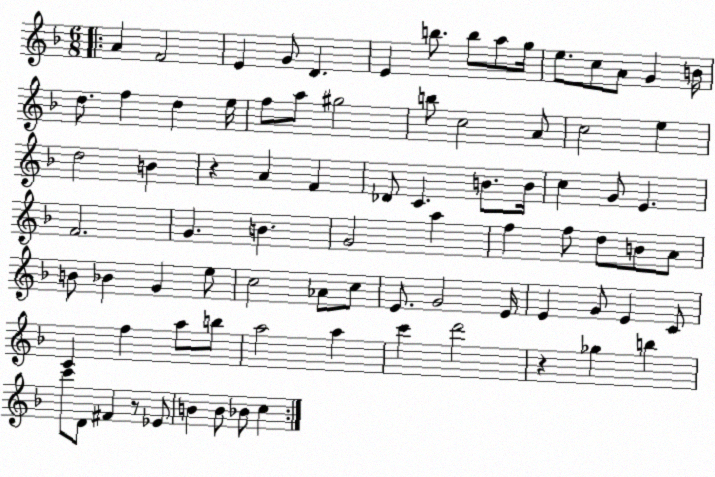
X:1
T:
M:6/8
L:1/8
K:F
|: A2 F4 | E2 G D3 | E2 =b3/2 =b a g/2 | e3/2 c A G2 =B/2 |
d3/2 f2 d2 e/2 | f a ^g4 | =b c4 A | c4 e2 |
d4 =B2 | z2 A2 F2 | _D C3 =B3/2 =B/2 | c2 G E3 |
F6 | G3 =B3 | G4 a2 | f2 f d =B A |
=B _B2 G2 e | c4 _A c | E3/2 G4 E/2 | E2 G E2 C |
C2 f2 a =b | a4 a2 | c'2 d'4 | z2 _g2 =b2 |
c' D ^F2 z _E | =B2 =B _B c2 :|